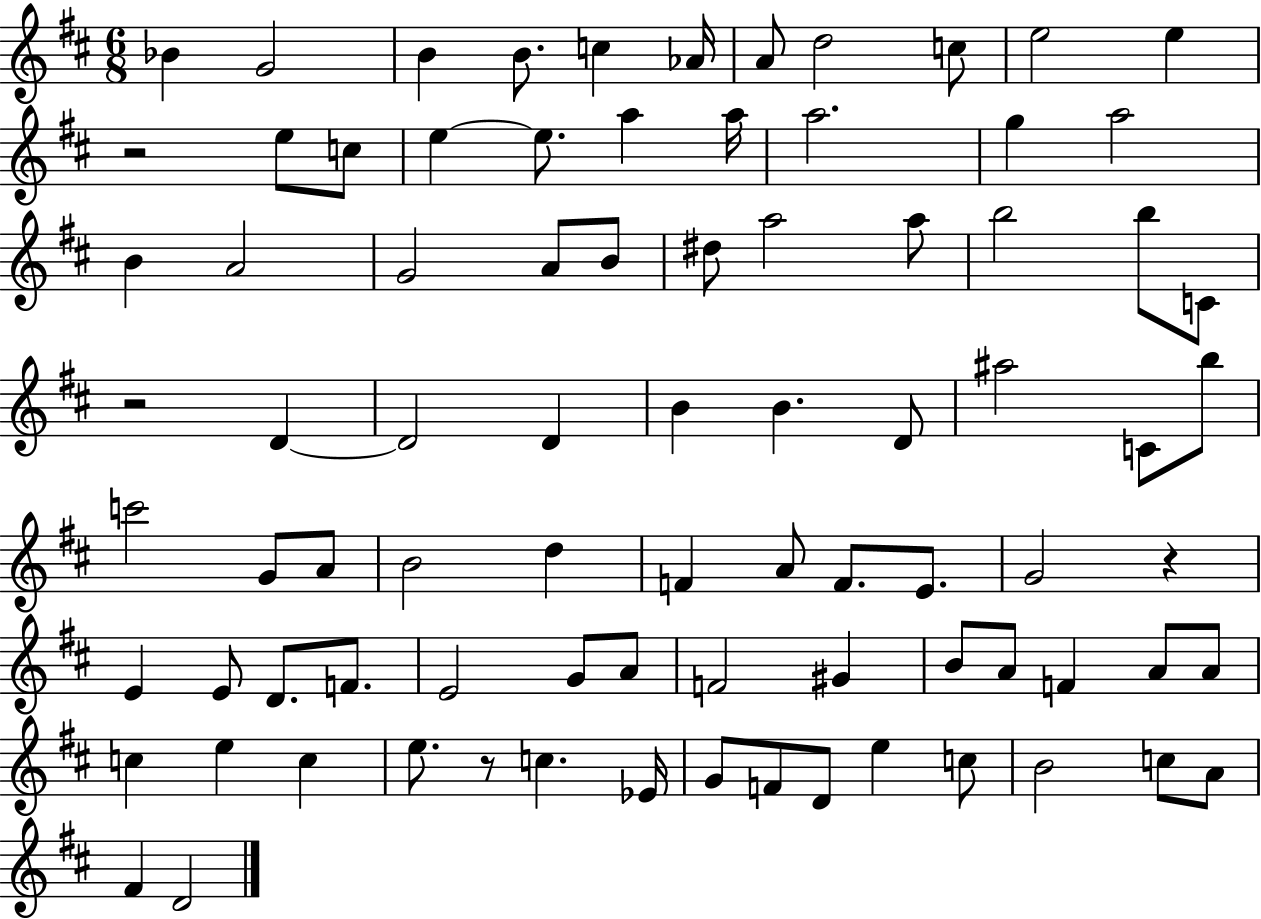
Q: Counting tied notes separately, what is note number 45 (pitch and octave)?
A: D5